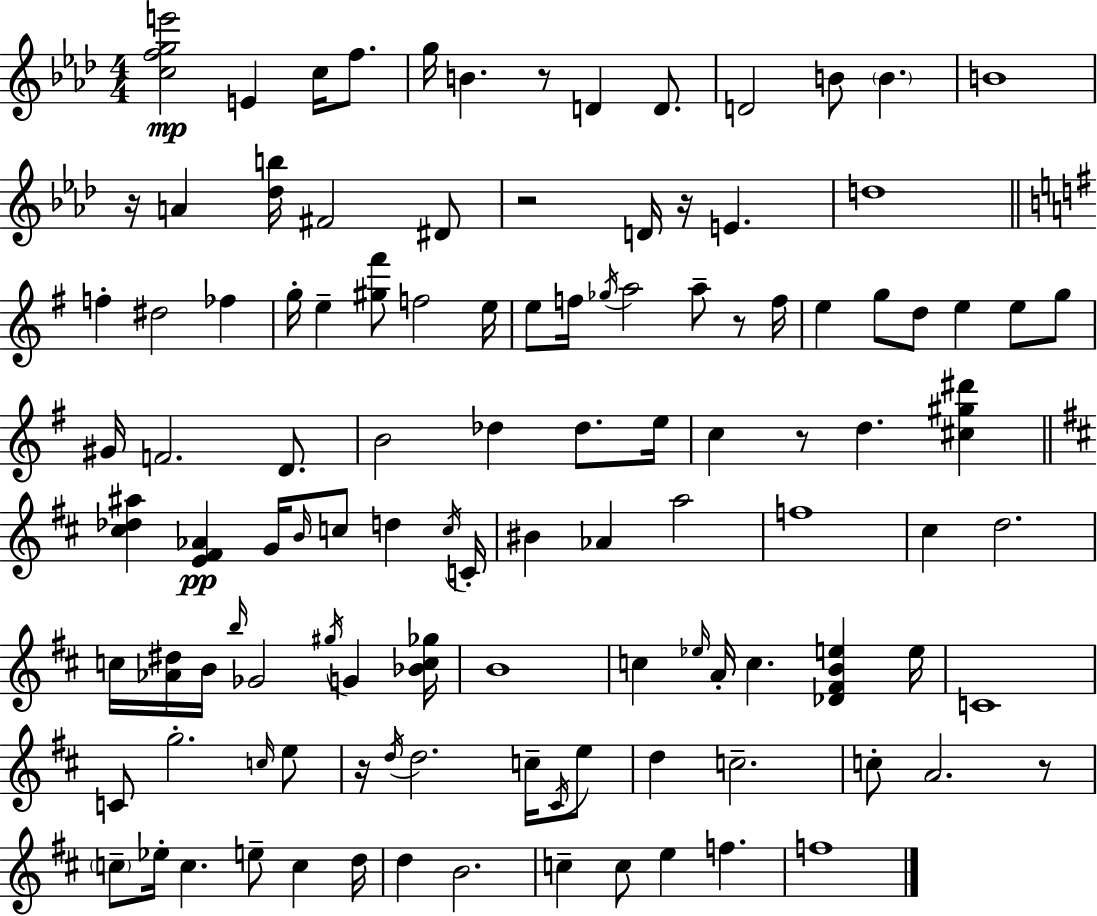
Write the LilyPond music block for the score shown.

{
  \clef treble
  \numericTimeSignature
  \time 4/4
  \key f \minor
  <c'' f'' g'' e'''>2\mp e'4 c''16 f''8. | g''16 b'4. r8 d'4 d'8. | d'2 b'8 \parenthesize b'4. | b'1 | \break r16 a'4 <des'' b''>16 fis'2 dis'8 | r2 d'16 r16 e'4. | d''1 | \bar "||" \break \key g \major f''4-. dis''2 fes''4 | g''16-. e''4-- <gis'' fis'''>8 f''2 e''16 | e''8 f''16 \acciaccatura { ges''16 } a''2 a''8-- r8 f''16 | e''4 g''8 d''8 e''4 e''8 g''8 | \break gis'16 f'2. d'8. | b'2 des''4 des''8. e''16 | c''4 r8 d''4. <cis'' gis'' dis'''>4 | \bar "||" \break \key b \minor <cis'' des'' ais''>4 <e' fis' aes'>4\pp g'16 \grace { b'16 } c''8 d''4 \acciaccatura { c''16 } c'16-. | bis'4 aes'4 a''2 | f''1 | cis''4 d''2. | \break c''16 <aes' dis''>16 b'16 \grace { b''16 } ges'2 \acciaccatura { gis''16 } g'4 <bes' c'' ges''>16 | b'1 | c''4 \grace { ees''16 } a'16-. c''4. <des' fis' b' e''>4 e''16 | c'1 | \break c'8 g''2.-. \grace { c''16 } e''8 | r16 \acciaccatura { d''16 } d''2. c''16-- \acciaccatura { cis'16 } e''8 | d''4 c''2.-- | c''8-. a'2. r8 | \break \parenthesize c''8-- ees''16-. c''4. e''8-- c''4 d''16 | d''4 b'2. | c''4-- c''8 e''4 f''4. | f''1 | \break \bar "|."
}